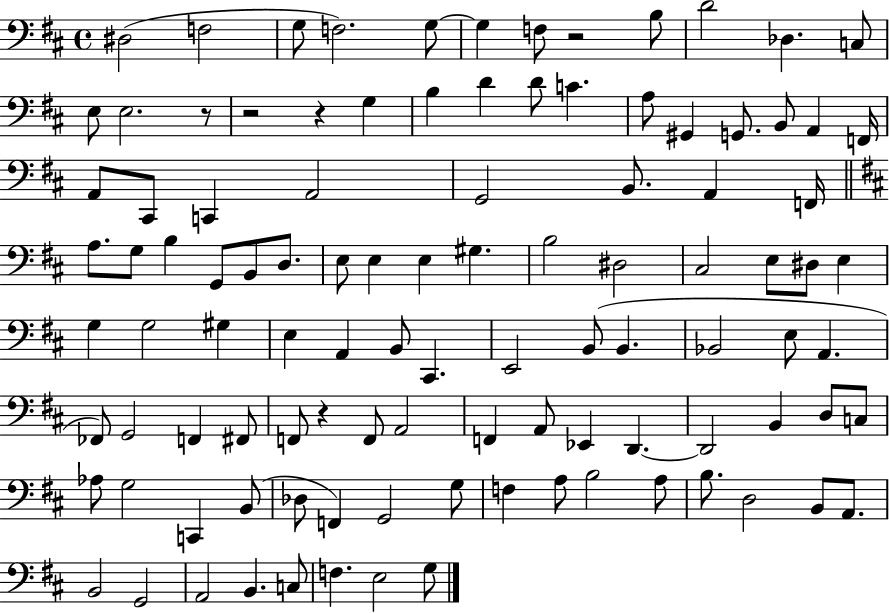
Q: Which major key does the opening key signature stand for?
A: D major